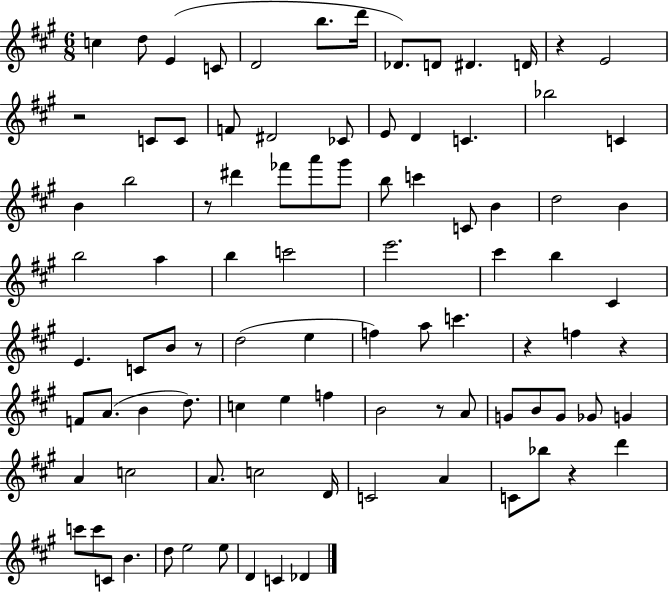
{
  \clef treble
  \numericTimeSignature
  \time 6/8
  \key a \major
  c''4 d''8 e'4( c'8 | d'2 b''8. d'''16 | des'8.) d'8 dis'4. d'16 | r4 e'2 | \break r2 c'8 c'8 | f'8 dis'2 ces'8 | e'8 d'4 c'4. | bes''2 c'4 | \break b'4 b''2 | r8 dis'''4 fes'''8 a'''8 gis'''8 | b''8 c'''4 c'8 b'4 | d''2 b'4 | \break b''2 a''4 | b''4 c'''2 | e'''2. | cis'''4 b''4 cis'4 | \break e'4. c'8 b'8 r8 | d''2( e''4 | f''4) a''8 c'''4. | r4 f''4 r4 | \break f'8 a'8.( b'4 d''8.) | c''4 e''4 f''4 | b'2 r8 a'8 | g'8 b'8 g'8 ges'8 g'4 | \break a'4 c''2 | a'8. c''2 d'16 | c'2 a'4 | c'8 bes''8 r4 d'''4 | \break c'''8 c'''8 c'8 b'4. | d''8 e''2 e''8 | d'4 c'4 des'4 | \bar "|."
}